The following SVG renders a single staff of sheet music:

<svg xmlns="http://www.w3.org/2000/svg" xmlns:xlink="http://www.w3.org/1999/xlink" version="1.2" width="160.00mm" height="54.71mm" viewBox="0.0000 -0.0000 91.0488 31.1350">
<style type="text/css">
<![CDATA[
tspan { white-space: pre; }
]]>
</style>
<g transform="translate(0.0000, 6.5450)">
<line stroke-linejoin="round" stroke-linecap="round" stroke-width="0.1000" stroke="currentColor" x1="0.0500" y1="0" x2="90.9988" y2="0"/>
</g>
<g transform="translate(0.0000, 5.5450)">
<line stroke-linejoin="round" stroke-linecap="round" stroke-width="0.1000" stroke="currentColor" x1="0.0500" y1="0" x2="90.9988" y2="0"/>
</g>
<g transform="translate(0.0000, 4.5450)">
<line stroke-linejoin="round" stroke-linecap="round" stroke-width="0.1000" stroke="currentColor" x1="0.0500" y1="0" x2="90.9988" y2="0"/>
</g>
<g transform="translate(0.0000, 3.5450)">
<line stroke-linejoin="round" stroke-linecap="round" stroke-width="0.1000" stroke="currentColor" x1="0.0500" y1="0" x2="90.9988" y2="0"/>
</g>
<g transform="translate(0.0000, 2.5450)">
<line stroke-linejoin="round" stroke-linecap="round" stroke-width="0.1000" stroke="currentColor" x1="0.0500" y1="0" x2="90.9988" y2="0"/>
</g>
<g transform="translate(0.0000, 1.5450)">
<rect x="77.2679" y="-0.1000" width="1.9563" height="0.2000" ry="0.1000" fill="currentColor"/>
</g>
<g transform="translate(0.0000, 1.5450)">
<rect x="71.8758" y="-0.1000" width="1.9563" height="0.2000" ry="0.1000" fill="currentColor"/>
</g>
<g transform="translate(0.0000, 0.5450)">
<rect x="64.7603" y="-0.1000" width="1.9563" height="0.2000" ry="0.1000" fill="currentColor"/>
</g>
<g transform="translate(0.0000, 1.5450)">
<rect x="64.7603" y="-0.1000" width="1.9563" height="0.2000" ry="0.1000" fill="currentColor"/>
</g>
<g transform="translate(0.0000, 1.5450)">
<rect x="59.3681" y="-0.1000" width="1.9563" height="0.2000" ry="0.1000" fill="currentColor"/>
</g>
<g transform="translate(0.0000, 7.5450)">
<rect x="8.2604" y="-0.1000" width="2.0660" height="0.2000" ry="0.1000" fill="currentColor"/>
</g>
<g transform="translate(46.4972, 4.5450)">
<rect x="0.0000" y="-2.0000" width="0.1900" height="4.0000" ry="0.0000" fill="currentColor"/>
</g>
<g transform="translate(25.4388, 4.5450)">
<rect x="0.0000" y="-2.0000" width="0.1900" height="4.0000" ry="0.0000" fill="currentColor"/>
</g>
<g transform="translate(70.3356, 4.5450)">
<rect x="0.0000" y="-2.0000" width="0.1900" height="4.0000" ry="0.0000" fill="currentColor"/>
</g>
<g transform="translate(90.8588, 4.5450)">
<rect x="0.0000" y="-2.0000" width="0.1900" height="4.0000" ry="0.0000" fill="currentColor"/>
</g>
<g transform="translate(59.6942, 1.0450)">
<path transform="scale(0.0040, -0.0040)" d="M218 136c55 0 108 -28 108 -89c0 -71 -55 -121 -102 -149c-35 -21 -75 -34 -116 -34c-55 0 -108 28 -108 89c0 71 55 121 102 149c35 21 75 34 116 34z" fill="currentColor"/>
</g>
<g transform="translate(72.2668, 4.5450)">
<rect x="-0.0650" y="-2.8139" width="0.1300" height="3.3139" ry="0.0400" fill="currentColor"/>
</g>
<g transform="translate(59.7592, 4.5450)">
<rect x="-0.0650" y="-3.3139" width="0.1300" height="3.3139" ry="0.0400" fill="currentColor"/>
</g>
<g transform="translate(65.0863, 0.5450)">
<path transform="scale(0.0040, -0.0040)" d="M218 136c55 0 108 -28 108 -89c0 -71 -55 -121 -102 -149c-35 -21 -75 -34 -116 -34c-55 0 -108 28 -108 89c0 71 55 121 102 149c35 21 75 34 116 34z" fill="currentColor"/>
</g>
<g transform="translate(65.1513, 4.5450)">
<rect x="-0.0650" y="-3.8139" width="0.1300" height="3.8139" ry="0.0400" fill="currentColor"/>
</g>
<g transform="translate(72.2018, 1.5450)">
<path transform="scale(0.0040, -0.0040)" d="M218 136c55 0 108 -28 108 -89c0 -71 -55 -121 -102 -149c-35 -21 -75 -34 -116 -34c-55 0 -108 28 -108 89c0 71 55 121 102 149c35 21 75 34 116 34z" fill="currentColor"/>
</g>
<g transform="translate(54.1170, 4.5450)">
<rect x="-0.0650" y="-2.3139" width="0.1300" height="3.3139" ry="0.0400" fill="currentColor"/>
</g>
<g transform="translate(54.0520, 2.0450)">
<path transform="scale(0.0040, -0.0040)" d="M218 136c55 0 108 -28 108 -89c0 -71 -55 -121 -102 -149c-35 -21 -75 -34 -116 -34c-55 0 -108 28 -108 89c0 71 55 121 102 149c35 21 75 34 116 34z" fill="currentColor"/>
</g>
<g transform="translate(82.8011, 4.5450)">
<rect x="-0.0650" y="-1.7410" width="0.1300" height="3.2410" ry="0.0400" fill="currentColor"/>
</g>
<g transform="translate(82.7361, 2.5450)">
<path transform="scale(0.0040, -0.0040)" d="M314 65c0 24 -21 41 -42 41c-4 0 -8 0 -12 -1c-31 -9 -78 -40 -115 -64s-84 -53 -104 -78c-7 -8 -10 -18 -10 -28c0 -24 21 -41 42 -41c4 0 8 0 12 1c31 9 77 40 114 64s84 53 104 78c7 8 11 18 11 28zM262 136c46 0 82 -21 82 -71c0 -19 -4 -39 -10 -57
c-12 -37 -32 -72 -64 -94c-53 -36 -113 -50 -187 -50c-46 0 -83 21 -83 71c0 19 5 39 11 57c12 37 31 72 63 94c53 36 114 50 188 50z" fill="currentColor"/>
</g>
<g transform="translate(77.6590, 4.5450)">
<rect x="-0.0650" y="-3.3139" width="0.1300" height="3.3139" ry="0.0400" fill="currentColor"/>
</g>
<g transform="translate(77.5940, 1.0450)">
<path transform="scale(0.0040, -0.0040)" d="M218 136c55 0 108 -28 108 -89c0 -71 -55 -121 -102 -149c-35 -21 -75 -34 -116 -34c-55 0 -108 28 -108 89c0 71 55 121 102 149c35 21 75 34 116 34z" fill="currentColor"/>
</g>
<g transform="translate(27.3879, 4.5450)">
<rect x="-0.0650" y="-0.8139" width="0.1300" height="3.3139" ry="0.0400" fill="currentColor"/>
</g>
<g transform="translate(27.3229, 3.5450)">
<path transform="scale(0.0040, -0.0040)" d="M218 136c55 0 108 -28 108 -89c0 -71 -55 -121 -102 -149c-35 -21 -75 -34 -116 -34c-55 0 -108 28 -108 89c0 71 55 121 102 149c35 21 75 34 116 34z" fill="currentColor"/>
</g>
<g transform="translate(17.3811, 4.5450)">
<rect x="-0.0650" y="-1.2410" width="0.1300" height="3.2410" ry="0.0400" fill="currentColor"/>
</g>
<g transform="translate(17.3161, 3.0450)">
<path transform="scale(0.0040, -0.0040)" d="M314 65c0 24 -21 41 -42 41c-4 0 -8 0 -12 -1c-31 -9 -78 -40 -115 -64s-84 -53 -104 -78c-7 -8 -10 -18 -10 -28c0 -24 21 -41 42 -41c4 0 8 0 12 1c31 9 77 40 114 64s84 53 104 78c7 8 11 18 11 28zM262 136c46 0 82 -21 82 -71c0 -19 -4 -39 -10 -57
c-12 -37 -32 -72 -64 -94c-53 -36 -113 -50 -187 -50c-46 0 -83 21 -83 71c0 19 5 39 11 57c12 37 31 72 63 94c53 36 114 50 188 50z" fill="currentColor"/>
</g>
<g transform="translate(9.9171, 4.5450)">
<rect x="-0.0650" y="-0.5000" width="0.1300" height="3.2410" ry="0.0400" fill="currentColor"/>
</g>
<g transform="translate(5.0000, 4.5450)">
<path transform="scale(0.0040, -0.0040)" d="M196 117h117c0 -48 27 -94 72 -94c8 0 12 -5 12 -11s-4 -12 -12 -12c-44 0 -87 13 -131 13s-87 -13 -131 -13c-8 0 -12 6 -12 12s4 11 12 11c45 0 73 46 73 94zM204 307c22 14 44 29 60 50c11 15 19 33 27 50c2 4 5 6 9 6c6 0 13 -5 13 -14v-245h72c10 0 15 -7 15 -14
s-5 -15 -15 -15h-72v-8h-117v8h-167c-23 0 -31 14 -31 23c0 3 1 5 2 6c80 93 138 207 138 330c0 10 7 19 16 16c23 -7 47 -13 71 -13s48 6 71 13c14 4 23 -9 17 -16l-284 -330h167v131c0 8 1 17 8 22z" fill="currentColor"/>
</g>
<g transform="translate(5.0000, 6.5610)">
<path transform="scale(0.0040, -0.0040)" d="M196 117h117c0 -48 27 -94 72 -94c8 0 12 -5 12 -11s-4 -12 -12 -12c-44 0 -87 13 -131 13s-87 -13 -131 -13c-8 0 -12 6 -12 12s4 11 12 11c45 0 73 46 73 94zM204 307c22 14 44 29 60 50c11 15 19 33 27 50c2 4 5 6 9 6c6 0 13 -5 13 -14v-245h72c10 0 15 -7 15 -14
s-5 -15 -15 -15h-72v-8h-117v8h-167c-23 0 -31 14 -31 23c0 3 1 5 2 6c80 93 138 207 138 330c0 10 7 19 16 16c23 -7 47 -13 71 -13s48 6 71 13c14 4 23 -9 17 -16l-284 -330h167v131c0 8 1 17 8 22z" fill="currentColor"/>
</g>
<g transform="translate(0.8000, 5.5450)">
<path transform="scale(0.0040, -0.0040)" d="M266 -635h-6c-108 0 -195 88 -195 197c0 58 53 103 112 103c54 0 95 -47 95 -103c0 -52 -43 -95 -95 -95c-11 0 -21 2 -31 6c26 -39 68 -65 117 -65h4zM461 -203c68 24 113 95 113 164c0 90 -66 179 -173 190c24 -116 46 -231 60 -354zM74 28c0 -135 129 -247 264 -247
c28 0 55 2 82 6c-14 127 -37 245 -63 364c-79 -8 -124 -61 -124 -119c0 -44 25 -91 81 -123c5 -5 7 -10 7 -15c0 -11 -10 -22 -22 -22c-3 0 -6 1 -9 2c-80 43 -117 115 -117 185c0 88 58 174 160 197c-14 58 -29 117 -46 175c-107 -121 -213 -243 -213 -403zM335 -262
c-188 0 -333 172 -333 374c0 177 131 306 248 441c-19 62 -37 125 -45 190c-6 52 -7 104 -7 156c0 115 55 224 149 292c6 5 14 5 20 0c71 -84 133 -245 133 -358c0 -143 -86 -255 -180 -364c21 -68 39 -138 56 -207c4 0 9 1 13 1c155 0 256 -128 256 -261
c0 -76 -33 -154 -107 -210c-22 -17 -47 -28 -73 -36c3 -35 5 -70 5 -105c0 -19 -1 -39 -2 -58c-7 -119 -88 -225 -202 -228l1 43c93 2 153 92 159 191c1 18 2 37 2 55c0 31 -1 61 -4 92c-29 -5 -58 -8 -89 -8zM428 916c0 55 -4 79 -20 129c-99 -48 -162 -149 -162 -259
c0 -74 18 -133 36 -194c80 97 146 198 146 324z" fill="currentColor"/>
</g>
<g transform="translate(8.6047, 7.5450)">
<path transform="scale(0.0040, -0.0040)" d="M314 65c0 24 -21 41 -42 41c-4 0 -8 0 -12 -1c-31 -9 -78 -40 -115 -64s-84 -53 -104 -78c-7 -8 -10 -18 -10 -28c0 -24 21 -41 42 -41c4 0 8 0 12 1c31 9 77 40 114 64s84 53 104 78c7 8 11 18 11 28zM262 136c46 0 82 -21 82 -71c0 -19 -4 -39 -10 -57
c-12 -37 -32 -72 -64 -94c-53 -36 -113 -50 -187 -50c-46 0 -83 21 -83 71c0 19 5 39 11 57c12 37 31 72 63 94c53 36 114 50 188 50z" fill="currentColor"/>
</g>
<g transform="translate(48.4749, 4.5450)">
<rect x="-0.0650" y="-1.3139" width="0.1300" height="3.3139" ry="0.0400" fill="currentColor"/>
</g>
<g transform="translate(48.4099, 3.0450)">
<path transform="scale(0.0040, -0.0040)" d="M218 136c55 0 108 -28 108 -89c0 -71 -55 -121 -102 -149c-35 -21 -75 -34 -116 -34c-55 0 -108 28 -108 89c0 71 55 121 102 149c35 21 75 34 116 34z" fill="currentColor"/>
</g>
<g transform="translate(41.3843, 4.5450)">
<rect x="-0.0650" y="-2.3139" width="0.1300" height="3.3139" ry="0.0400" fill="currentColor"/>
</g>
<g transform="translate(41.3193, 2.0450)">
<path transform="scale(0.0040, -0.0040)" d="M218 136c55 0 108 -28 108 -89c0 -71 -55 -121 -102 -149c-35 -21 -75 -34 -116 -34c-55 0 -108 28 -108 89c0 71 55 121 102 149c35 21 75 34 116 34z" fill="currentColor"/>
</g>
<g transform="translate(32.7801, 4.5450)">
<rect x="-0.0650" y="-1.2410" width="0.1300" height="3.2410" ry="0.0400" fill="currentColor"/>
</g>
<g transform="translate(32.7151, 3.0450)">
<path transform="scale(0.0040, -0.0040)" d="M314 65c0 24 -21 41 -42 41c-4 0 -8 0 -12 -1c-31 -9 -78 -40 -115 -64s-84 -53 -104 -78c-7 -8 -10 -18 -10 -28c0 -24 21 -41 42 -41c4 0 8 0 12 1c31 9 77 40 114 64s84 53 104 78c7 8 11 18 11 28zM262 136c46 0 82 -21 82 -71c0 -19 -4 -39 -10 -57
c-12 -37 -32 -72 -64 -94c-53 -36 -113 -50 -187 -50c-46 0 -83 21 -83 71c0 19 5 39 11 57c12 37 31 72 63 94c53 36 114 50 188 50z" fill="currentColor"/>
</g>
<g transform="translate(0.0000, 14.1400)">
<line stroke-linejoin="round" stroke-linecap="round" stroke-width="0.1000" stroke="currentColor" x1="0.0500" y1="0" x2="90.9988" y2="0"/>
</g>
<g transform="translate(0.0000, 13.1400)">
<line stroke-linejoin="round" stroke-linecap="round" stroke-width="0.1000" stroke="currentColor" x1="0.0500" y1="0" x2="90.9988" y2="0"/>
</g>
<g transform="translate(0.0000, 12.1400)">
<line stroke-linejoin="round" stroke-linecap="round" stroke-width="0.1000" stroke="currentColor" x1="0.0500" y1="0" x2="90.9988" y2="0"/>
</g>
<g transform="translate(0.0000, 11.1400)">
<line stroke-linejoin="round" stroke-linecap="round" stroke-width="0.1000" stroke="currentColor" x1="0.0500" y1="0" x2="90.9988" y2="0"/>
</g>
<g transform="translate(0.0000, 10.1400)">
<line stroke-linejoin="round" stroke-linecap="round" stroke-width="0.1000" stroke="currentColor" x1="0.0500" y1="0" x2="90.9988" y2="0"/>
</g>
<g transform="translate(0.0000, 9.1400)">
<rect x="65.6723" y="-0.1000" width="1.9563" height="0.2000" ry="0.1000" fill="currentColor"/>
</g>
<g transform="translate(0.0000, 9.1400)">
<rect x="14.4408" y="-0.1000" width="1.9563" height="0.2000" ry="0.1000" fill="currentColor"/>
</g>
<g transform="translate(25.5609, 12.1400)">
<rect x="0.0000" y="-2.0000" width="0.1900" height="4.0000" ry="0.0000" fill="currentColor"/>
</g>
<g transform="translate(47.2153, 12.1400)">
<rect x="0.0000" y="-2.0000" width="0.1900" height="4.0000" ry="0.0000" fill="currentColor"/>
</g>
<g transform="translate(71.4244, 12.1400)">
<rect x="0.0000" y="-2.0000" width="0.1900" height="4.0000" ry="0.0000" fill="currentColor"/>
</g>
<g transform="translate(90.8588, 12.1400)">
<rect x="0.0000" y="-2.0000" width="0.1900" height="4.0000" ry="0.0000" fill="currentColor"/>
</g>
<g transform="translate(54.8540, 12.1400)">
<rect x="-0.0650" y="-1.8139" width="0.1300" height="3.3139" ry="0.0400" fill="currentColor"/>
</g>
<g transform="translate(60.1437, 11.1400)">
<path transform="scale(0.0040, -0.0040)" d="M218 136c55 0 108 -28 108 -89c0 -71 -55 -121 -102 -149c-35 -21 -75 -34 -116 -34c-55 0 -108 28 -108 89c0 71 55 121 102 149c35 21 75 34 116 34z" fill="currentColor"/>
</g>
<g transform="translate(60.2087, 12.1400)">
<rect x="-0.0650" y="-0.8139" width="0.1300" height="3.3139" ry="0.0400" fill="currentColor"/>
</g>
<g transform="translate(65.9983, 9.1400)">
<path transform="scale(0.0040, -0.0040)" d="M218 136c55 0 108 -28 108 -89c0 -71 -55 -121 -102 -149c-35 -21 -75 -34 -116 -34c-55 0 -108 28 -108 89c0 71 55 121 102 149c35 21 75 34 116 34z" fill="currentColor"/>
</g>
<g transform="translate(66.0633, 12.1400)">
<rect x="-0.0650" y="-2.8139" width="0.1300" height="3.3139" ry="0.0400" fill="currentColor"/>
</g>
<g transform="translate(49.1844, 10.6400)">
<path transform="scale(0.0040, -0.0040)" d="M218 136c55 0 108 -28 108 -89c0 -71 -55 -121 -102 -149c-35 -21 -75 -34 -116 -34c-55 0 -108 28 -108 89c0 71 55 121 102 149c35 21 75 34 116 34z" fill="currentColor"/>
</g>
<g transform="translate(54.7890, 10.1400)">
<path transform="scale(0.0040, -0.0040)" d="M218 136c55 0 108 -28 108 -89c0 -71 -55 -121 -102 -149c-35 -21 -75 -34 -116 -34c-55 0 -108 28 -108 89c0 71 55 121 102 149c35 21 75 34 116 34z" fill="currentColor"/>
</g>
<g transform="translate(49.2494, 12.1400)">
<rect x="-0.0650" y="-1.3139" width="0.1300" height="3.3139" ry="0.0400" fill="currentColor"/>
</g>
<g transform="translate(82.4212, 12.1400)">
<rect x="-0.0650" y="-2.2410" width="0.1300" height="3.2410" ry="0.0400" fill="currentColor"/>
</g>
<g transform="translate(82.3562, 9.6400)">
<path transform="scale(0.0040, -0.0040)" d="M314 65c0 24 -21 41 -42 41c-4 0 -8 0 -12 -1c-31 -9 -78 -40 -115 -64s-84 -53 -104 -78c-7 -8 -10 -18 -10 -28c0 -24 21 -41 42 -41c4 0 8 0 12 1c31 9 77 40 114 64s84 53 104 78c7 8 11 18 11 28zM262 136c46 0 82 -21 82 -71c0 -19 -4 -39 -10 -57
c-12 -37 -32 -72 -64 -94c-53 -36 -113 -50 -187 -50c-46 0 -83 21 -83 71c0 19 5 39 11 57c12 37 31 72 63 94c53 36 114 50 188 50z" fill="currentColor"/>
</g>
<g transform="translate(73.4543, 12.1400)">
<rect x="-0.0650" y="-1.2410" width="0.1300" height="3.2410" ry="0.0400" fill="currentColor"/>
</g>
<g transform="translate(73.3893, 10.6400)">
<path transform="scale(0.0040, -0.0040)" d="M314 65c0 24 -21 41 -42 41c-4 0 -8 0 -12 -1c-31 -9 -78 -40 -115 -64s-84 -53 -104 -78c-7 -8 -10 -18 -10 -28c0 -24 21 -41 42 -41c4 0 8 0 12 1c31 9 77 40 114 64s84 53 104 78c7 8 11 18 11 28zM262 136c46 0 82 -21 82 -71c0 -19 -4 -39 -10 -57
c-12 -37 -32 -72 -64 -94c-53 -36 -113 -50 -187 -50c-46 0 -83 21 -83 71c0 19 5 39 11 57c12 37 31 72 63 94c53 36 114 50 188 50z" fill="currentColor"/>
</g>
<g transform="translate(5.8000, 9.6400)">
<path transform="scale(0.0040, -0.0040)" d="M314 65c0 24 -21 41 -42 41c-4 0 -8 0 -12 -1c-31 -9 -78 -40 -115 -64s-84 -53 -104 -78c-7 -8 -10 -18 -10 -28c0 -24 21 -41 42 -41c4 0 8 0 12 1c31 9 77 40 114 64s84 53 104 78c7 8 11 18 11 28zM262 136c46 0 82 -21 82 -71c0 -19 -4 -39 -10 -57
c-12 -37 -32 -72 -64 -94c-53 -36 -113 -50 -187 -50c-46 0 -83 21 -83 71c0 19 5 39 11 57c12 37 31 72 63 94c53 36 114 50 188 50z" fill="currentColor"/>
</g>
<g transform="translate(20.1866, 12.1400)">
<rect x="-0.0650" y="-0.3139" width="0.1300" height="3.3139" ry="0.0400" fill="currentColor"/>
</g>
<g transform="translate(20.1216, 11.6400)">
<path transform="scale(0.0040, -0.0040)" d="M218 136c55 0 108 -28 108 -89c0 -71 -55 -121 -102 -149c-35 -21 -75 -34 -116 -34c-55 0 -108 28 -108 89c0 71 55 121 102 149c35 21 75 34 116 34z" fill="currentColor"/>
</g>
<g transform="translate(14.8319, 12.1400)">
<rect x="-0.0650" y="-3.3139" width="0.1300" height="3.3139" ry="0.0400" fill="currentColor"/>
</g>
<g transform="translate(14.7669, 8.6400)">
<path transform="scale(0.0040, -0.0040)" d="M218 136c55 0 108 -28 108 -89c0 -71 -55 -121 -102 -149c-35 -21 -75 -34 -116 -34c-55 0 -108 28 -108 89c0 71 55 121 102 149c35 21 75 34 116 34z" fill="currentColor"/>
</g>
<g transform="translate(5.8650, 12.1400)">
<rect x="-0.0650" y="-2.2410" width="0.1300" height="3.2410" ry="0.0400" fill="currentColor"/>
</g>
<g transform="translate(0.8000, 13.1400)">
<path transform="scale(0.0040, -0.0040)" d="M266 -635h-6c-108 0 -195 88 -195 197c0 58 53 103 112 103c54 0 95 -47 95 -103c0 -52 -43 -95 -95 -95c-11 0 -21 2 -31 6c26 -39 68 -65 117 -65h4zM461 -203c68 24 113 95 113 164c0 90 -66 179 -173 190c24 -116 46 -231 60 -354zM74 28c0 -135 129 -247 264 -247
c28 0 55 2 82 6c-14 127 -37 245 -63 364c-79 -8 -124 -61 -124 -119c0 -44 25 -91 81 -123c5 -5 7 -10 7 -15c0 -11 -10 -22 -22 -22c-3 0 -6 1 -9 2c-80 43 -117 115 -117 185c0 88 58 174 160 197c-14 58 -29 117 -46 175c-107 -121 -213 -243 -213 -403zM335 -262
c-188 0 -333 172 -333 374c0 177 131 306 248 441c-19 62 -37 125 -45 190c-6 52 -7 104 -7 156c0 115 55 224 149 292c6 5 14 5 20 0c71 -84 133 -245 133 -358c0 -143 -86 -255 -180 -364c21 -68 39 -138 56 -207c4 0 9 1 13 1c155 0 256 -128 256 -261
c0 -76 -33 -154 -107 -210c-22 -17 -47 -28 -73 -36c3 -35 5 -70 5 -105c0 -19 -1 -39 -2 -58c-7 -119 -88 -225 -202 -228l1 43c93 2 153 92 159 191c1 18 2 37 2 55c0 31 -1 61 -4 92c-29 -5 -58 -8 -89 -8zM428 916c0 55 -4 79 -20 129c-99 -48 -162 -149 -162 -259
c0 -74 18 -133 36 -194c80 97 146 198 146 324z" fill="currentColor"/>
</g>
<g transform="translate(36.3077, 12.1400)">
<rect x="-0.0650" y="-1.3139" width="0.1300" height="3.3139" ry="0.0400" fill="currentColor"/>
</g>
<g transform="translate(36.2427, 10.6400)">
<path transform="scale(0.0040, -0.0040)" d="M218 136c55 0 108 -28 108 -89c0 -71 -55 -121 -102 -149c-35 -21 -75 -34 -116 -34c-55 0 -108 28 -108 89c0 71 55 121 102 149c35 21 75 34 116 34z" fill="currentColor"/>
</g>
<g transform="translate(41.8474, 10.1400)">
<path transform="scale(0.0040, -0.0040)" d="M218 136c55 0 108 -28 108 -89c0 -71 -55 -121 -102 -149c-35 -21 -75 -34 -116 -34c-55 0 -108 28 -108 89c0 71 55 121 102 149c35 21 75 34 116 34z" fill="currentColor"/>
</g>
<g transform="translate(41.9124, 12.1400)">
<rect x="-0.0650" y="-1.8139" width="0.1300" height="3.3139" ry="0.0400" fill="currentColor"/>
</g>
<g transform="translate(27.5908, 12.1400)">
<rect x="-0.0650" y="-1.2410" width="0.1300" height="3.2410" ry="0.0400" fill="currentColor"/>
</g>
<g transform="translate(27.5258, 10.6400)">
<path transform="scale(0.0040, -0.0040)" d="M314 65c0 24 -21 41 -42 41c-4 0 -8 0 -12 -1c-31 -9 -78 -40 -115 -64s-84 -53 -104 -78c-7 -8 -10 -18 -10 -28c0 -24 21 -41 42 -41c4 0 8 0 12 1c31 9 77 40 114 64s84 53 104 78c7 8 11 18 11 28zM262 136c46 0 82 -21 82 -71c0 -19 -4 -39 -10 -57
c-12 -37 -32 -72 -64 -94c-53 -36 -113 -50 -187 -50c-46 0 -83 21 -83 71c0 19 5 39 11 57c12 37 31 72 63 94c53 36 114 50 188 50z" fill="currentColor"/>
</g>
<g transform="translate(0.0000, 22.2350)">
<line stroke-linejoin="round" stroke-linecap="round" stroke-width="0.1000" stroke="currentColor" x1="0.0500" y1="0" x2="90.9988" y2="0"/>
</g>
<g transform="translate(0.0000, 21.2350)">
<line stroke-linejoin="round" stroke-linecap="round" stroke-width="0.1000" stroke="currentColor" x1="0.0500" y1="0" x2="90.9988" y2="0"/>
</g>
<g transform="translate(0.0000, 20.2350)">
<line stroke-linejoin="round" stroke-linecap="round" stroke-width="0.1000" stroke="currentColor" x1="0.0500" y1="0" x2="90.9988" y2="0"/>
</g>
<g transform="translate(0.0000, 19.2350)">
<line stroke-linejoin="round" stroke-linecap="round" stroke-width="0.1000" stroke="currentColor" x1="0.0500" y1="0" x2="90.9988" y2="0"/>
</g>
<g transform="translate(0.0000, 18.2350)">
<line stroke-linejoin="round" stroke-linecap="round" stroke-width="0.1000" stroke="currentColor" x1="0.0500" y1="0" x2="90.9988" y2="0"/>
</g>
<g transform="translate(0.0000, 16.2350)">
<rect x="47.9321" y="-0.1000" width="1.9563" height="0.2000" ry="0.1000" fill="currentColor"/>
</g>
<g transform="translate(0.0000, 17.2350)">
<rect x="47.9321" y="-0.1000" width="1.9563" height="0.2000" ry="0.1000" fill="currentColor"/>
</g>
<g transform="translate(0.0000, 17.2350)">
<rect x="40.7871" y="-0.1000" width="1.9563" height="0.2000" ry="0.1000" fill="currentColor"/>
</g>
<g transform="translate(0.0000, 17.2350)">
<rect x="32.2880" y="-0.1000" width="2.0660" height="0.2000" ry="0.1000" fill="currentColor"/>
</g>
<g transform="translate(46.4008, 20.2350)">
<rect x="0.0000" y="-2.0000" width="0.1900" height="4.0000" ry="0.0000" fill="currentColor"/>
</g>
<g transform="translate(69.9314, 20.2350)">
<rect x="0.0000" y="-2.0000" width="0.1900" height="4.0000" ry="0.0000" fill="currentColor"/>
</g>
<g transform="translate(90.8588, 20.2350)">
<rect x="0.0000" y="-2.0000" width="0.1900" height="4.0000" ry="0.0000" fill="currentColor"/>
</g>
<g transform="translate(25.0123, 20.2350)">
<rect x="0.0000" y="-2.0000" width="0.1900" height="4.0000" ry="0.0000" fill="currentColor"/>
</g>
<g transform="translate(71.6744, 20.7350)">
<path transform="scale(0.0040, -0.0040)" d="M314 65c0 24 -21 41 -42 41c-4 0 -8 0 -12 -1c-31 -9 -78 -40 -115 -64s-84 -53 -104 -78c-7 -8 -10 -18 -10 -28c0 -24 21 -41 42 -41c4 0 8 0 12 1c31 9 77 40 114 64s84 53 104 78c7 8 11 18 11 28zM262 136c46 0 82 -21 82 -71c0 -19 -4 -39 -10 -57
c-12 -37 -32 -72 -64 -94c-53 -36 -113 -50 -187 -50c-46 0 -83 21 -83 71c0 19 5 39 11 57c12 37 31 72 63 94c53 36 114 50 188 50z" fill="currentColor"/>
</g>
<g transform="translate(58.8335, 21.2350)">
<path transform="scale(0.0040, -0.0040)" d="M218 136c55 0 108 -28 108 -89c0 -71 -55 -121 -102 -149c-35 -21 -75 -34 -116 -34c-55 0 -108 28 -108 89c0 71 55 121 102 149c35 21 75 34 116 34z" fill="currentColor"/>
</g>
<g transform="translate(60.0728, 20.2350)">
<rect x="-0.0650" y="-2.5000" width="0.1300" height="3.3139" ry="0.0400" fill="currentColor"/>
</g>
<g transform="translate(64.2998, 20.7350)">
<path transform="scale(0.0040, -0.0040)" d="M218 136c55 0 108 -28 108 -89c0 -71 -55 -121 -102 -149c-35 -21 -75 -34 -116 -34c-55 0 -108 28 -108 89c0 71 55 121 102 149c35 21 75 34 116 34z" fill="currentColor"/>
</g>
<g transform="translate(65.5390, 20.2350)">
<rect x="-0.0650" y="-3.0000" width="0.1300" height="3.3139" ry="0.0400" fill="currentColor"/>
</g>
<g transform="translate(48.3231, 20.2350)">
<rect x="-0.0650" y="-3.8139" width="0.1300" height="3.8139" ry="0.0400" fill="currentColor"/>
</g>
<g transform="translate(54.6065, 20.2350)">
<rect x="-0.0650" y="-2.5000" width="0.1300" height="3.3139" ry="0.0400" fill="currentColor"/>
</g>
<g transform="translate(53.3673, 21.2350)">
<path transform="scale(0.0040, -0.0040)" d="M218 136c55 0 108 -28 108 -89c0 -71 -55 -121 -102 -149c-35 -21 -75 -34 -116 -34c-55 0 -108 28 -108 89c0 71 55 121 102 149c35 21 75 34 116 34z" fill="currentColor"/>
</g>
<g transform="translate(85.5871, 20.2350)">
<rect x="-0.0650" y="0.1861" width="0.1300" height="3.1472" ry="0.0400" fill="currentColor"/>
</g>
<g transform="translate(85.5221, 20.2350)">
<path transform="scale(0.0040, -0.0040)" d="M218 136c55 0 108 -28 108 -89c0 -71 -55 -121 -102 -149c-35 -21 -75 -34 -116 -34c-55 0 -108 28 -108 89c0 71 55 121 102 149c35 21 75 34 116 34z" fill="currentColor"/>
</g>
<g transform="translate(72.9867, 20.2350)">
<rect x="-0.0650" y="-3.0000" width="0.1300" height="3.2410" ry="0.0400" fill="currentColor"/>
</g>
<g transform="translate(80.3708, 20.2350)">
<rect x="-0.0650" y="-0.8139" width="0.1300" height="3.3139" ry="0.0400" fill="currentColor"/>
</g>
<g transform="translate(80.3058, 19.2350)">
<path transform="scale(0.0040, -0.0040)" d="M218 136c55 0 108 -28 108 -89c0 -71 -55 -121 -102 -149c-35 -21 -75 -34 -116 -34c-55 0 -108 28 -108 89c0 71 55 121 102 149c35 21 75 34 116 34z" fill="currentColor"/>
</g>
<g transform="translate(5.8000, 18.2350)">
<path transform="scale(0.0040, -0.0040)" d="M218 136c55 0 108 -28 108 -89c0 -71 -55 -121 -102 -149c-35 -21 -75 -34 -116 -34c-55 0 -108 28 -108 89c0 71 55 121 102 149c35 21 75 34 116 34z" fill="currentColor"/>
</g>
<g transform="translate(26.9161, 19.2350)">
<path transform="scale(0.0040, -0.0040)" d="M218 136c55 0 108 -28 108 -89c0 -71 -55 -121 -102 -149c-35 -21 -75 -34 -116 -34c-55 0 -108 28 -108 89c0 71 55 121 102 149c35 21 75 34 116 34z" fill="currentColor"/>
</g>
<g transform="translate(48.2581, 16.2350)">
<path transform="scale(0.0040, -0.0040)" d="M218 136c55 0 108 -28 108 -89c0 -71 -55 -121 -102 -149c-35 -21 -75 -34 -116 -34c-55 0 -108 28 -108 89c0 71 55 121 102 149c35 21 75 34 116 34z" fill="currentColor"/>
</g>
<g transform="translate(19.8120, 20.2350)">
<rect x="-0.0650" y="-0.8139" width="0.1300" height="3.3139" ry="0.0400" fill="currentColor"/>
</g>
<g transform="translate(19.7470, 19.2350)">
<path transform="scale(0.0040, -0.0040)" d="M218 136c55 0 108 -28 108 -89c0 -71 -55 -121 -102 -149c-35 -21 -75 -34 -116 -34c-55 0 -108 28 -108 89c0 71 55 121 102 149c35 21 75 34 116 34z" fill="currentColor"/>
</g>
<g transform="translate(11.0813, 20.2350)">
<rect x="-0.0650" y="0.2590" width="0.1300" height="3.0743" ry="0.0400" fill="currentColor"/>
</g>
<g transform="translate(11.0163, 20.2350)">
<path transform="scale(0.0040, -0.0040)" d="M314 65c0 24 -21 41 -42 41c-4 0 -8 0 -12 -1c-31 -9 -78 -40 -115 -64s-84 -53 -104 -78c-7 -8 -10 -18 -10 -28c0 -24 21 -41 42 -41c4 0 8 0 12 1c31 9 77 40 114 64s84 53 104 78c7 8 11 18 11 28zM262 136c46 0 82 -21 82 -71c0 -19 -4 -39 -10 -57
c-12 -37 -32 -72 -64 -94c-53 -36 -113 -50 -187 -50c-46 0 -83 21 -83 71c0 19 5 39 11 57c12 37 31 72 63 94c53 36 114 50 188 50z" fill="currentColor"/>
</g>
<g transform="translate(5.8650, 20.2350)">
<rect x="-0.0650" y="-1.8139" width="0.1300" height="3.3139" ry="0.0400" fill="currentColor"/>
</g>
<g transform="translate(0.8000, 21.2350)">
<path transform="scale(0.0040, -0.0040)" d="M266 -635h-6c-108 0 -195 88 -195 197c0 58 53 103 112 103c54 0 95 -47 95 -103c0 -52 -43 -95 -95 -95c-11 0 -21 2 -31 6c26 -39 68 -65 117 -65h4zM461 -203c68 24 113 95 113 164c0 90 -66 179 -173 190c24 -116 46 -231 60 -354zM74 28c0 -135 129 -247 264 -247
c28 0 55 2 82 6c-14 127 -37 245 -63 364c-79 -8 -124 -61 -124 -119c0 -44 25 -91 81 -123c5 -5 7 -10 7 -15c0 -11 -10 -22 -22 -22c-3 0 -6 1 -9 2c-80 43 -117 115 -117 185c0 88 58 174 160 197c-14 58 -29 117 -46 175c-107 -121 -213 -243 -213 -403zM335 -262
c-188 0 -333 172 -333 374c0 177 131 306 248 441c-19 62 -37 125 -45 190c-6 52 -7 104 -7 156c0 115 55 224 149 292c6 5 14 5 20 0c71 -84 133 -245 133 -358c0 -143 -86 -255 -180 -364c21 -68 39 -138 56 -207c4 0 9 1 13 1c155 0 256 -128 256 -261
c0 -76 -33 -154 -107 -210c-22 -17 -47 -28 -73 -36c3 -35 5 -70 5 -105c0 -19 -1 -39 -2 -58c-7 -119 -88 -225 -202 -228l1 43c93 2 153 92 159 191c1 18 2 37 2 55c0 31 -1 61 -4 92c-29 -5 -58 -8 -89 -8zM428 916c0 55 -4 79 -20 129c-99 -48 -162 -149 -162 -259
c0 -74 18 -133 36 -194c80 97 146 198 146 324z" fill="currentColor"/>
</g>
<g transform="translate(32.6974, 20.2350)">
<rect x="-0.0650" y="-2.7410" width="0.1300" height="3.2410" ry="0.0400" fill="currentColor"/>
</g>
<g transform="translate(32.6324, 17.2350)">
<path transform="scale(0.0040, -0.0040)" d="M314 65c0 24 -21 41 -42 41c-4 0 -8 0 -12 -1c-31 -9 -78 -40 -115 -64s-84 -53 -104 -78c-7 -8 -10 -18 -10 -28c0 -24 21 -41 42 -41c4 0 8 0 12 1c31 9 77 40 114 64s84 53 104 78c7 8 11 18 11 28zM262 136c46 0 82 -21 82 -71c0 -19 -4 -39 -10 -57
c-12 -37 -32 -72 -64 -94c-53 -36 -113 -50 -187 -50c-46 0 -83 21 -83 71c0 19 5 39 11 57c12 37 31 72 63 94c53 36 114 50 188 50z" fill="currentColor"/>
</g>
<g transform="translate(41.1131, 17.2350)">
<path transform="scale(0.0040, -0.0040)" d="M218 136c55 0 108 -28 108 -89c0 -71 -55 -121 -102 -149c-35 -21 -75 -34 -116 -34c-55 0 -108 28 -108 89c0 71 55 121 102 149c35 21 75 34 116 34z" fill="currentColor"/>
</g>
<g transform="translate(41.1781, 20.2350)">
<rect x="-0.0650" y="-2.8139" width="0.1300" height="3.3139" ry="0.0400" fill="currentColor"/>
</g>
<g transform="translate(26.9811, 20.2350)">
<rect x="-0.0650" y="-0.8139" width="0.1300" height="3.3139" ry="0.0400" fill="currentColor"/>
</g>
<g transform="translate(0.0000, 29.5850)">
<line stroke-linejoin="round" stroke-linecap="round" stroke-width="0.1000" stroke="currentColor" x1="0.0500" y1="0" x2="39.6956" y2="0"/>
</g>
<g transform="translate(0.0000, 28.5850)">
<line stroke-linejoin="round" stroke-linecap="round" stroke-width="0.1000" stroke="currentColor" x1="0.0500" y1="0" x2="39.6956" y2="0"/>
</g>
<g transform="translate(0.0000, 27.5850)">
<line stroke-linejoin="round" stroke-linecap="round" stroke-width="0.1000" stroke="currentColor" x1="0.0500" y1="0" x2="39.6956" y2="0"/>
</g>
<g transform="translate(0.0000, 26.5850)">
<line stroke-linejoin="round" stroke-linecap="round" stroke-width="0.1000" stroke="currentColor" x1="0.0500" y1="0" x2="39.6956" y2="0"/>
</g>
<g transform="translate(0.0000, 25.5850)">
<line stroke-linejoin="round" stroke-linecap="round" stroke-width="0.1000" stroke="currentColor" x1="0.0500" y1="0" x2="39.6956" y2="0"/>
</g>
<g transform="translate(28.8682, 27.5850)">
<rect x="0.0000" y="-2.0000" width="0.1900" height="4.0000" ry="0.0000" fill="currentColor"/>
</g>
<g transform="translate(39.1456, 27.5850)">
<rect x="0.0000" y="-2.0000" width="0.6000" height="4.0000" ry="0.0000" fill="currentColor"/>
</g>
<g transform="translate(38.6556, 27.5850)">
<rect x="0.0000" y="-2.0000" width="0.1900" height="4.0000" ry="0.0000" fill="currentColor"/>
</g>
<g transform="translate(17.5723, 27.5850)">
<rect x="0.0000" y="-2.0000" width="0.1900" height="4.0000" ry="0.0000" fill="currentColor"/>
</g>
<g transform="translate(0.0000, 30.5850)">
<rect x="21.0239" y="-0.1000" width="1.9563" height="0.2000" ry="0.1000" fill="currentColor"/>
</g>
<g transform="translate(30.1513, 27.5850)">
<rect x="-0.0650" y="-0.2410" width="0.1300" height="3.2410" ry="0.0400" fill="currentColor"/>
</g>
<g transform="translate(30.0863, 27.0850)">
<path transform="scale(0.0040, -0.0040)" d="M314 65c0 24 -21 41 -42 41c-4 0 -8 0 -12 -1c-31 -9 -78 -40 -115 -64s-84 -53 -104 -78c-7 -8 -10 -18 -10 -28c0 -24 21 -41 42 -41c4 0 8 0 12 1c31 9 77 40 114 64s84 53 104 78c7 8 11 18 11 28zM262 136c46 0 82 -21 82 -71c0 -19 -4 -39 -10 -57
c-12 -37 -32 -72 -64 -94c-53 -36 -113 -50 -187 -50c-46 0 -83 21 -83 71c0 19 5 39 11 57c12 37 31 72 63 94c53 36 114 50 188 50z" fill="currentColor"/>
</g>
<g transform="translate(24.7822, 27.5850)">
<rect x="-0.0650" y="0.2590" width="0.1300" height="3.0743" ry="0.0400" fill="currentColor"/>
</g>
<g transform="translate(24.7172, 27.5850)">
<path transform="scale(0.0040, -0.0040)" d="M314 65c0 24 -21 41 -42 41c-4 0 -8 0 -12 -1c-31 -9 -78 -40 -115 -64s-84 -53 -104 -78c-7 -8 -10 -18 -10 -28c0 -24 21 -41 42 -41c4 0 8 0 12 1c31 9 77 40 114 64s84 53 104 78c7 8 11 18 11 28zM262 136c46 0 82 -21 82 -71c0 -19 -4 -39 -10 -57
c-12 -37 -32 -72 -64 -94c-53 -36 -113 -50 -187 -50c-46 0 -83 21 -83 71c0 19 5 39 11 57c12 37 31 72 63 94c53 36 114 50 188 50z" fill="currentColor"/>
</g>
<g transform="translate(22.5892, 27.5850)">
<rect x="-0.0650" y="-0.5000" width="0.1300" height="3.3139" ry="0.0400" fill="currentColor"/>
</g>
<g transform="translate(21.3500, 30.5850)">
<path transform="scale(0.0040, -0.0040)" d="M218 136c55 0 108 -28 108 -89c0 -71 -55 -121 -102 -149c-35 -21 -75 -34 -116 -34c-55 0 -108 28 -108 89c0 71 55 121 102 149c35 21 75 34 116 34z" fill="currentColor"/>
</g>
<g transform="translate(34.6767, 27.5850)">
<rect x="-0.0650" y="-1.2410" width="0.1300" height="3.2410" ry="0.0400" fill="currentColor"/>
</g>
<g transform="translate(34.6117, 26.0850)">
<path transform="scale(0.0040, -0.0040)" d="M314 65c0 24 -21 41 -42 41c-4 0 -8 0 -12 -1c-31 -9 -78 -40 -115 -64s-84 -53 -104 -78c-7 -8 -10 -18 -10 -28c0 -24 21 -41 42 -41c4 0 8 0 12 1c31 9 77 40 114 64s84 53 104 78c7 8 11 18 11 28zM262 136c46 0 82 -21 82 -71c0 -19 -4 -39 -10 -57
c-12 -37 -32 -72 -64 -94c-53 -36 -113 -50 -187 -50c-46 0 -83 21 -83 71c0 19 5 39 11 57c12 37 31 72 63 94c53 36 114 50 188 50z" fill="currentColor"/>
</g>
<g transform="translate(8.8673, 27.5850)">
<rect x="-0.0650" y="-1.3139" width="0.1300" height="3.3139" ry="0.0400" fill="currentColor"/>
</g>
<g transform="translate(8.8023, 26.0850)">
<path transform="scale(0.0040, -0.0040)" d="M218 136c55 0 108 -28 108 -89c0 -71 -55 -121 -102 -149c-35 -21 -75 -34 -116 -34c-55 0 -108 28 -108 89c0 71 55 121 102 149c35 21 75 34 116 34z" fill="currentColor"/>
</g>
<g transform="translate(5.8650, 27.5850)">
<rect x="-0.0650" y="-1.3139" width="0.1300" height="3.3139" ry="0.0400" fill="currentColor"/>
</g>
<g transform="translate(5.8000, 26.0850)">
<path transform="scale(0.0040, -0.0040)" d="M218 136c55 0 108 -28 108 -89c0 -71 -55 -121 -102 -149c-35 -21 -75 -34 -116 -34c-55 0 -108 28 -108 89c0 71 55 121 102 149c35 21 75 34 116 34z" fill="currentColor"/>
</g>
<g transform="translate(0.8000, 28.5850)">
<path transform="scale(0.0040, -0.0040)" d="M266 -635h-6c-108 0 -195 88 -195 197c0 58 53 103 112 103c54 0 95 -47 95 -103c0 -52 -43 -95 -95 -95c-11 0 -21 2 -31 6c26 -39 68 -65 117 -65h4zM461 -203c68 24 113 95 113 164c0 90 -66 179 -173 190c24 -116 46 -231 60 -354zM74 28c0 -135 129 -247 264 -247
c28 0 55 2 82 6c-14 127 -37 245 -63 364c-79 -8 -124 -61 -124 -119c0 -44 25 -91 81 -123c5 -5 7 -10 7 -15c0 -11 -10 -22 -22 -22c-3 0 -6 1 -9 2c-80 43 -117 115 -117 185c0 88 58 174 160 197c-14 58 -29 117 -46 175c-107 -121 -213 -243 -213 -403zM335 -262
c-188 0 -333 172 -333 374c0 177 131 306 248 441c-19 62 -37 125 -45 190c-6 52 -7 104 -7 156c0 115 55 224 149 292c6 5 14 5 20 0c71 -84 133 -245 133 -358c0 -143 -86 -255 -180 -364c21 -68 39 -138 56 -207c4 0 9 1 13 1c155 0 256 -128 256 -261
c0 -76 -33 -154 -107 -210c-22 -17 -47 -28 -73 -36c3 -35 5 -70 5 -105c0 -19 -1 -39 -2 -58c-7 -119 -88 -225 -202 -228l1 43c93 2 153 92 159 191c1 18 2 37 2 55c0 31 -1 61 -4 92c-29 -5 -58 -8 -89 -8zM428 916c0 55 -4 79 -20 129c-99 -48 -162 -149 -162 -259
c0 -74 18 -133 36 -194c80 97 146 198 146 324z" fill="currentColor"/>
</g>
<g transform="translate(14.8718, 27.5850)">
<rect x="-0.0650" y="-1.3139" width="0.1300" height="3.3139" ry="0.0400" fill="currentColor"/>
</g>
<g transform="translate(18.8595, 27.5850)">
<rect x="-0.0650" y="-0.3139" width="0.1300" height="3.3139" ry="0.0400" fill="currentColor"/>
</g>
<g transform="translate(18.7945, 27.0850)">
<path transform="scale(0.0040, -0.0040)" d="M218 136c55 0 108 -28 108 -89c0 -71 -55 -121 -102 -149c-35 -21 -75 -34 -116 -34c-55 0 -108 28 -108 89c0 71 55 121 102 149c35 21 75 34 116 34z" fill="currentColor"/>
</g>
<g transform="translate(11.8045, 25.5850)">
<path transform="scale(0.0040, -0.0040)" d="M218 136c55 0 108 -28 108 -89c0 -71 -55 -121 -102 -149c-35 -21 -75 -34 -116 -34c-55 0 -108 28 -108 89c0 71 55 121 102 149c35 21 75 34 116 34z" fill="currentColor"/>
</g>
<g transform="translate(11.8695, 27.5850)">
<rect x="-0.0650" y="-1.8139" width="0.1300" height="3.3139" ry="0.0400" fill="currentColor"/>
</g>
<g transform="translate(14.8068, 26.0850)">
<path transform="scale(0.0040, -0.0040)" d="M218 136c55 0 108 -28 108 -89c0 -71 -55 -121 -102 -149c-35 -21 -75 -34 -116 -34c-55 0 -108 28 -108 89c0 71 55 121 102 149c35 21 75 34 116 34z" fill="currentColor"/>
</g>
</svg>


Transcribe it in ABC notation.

X:1
T:
M:4/4
L:1/8
K:C
C4 e4 | d2 e4 g2 | e2 g2 b2 c'2 | a2 b2 f4 |
g4 b2 c2 | e4 e2 f2 | e2 f2 d2 a2 | e4 g4 |
f2 B4 d2 | d2 a4 a2 | c'2 G2 G2 A2 | A4 d2 B2 |
e2 e2 f2 e2 | c2 C2 B4 | c4 e4 |]